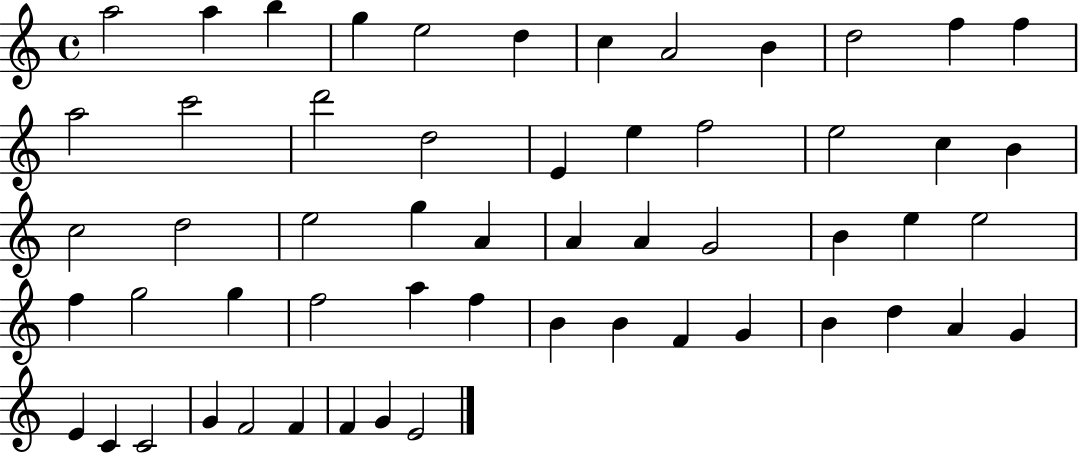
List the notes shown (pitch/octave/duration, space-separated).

A5/h A5/q B5/q G5/q E5/h D5/q C5/q A4/h B4/q D5/h F5/q F5/q A5/h C6/h D6/h D5/h E4/q E5/q F5/h E5/h C5/q B4/q C5/h D5/h E5/h G5/q A4/q A4/q A4/q G4/h B4/q E5/q E5/h F5/q G5/h G5/q F5/h A5/q F5/q B4/q B4/q F4/q G4/q B4/q D5/q A4/q G4/q E4/q C4/q C4/h G4/q F4/h F4/q F4/q G4/q E4/h